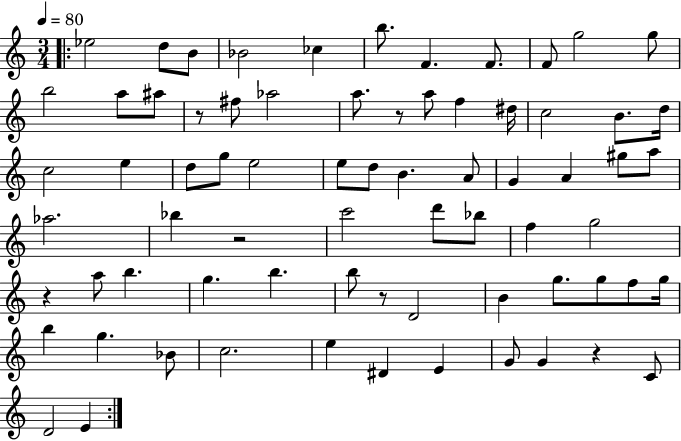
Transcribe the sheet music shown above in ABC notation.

X:1
T:
M:3/4
L:1/8
Q:1/4=80
K:C
|: _e4 d B | _B4 _c2 | b3/2 F3 F3/2 | F g4 g |
b4 a ^a | z ^f _a4 | a3/2 z a f2 ^d/2 | c4 B3/2 d/2 |
c4 e2 | d g e4 | e d B3 A | G2 A2 ^g a |
_a6 | _b2 z4 | c'4 d' _b | f2 g4 |
z2 a b3 | g3 b3 | b z D4 | B2 g3/2 g f g/2 |
b2 g3 _B | c6 | e2 ^D2 E2 | G G2 z2 C |
D4 E2 :|